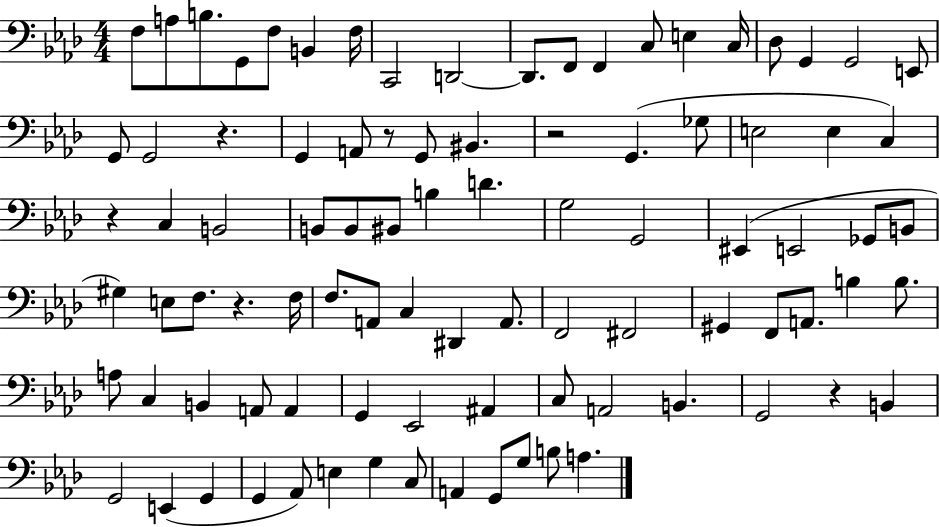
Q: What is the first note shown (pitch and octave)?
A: F3